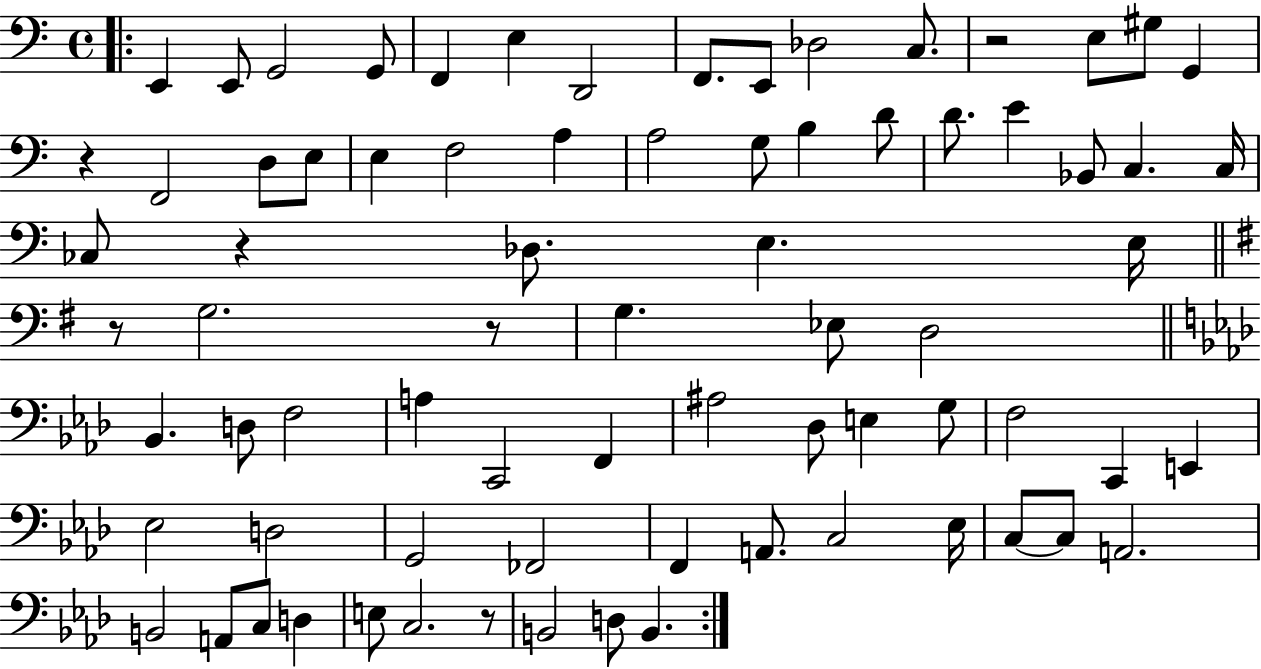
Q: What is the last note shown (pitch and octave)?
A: B2